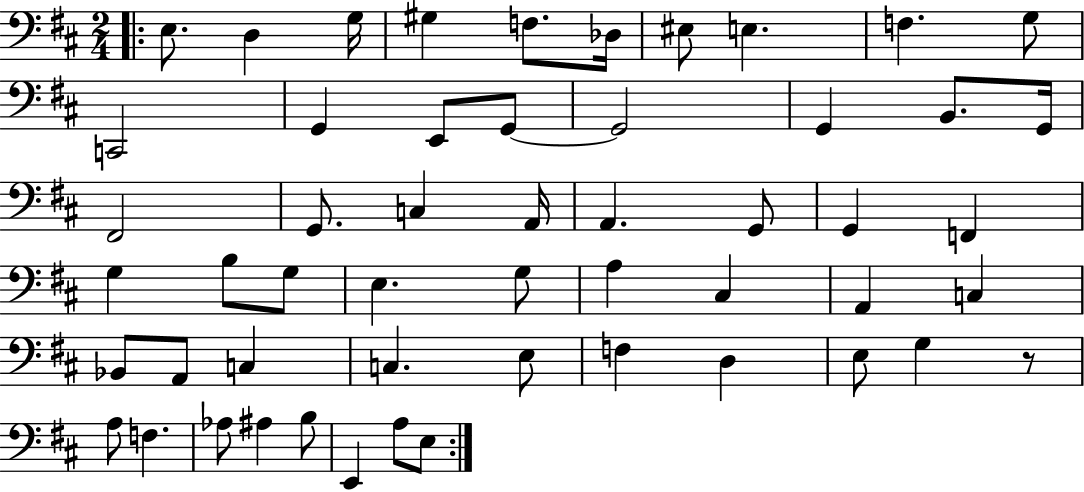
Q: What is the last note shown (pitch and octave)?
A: E3